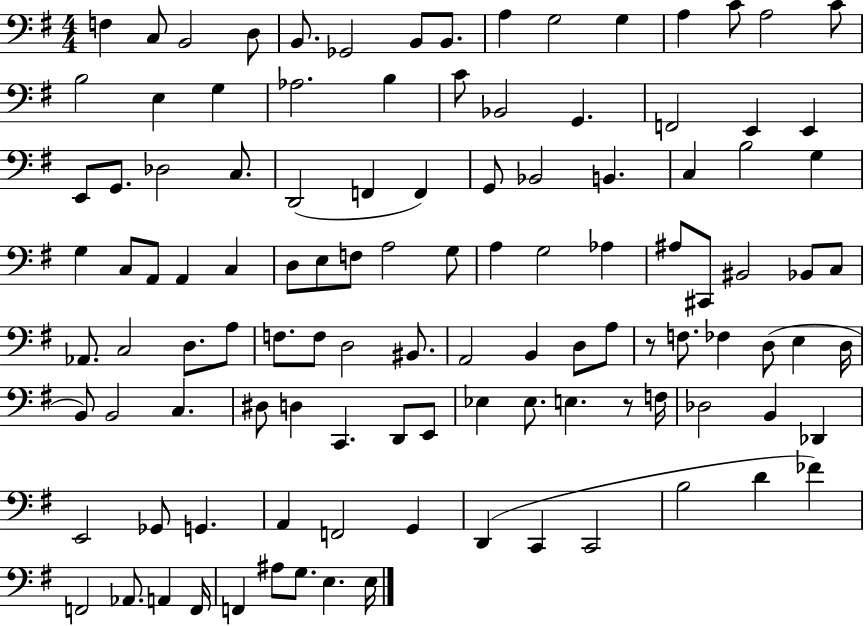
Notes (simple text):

F3/q C3/e B2/h D3/e B2/e. Gb2/h B2/e B2/e. A3/q G3/h G3/q A3/q C4/e A3/h C4/e B3/h E3/q G3/q Ab3/h. B3/q C4/e Bb2/h G2/q. F2/h E2/q E2/q E2/e G2/e. Db3/h C3/e. D2/h F2/q F2/q G2/e Bb2/h B2/q. C3/q B3/h G3/q G3/q C3/e A2/e A2/q C3/q D3/e E3/e F3/e A3/h G3/e A3/q G3/h Ab3/q A#3/e C#2/e B#2/h Bb2/e C3/e Ab2/e. C3/h D3/e. A3/e F3/e. F3/e D3/h B#2/e. A2/h B2/q D3/e A3/e R/e F3/e. Fb3/q D3/e E3/q D3/s B2/e B2/h C3/q. D#3/e D3/q C2/q. D2/e E2/e Eb3/q Eb3/e. E3/q. R/e F3/s Db3/h B2/q Db2/q E2/h Gb2/e G2/q. A2/q F2/h G2/q D2/q C2/q C2/h B3/h D4/q Fb4/q F2/h Ab2/e. A2/q F2/s F2/q A#3/e G3/e. E3/q. E3/s